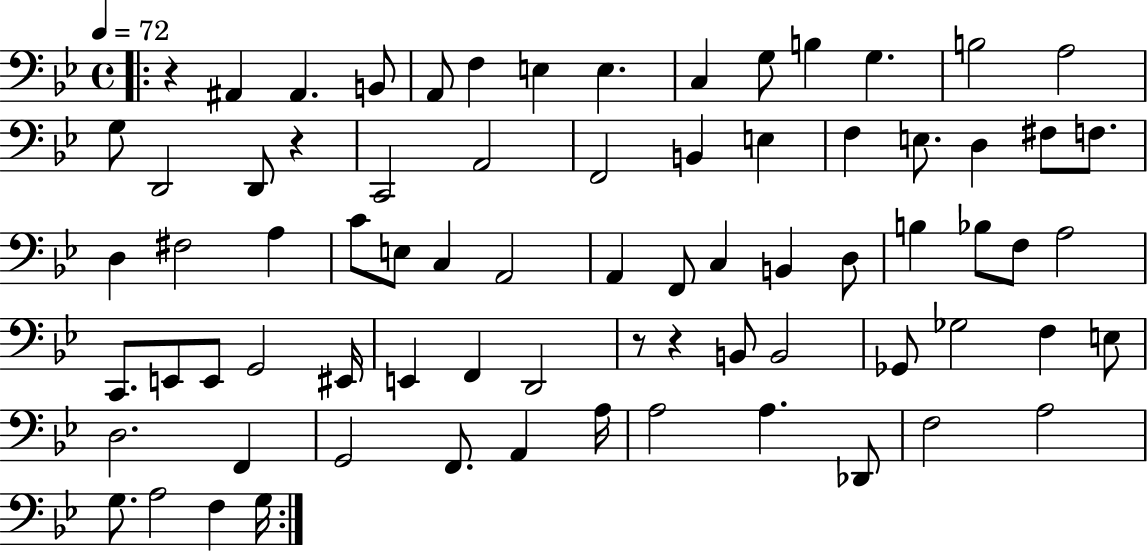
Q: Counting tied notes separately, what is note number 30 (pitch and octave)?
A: C4